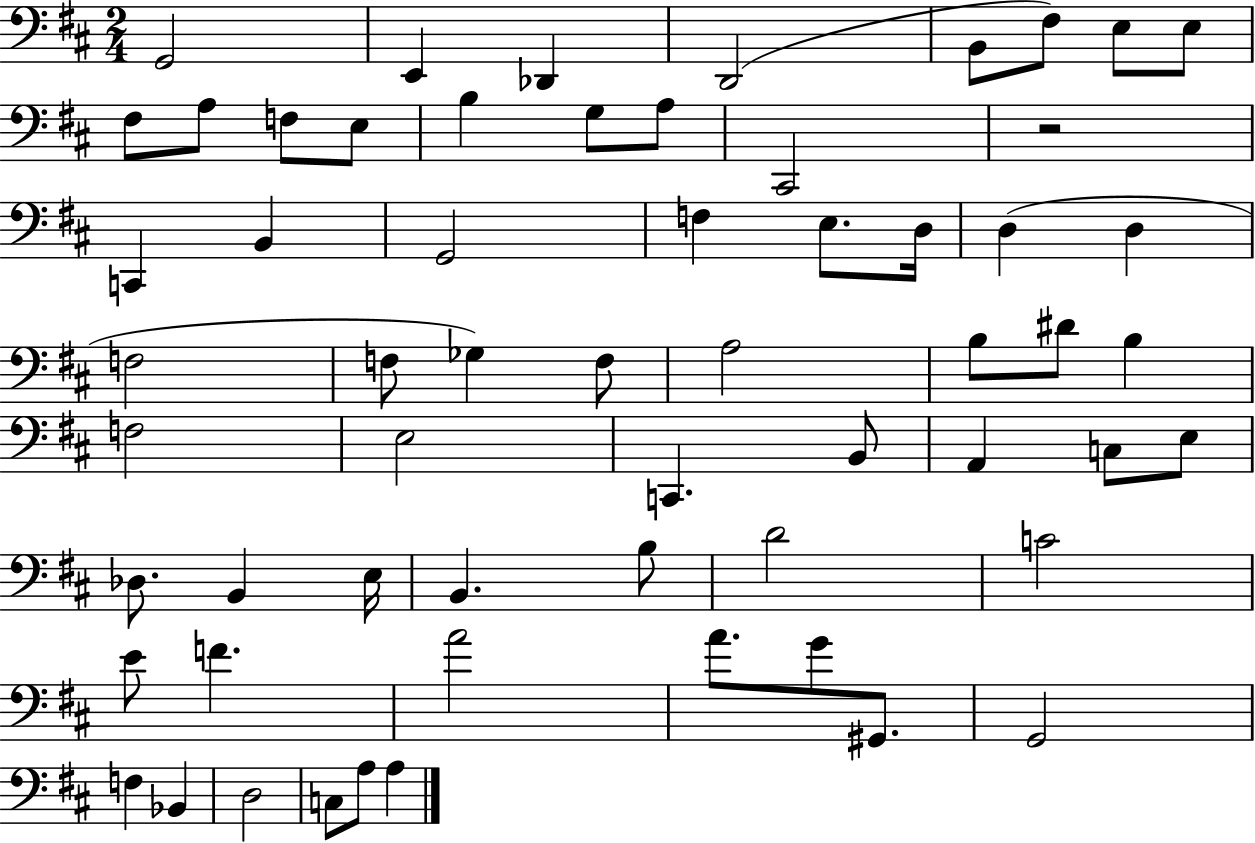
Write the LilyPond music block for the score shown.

{
  \clef bass
  \numericTimeSignature
  \time 2/4
  \key d \major
  g,2 | e,4 des,4 | d,2( | b,8 fis8) e8 e8 | \break fis8 a8 f8 e8 | b4 g8 a8 | cis,2 | r2 | \break c,4 b,4 | g,2 | f4 e8. d16 | d4( d4 | \break f2 | f8 ges4) f8 | a2 | b8 dis'8 b4 | \break f2 | e2 | c,4. b,8 | a,4 c8 e8 | \break des8. b,4 e16 | b,4. b8 | d'2 | c'2 | \break e'8 f'4. | a'2 | a'8. g'8 gis,8. | g,2 | \break f4 bes,4 | d2 | c8 a8 a4 | \bar "|."
}